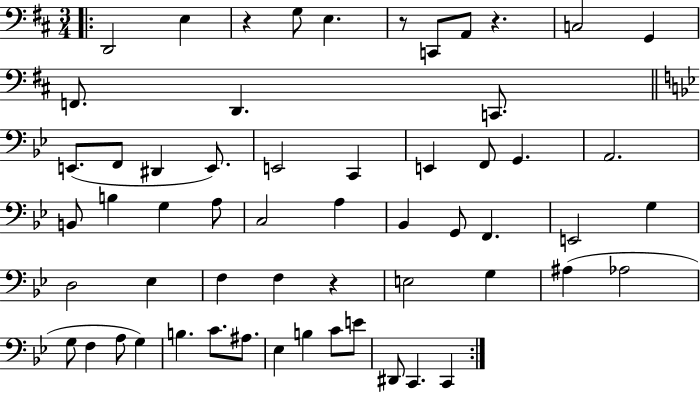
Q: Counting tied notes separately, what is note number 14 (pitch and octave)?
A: D#2